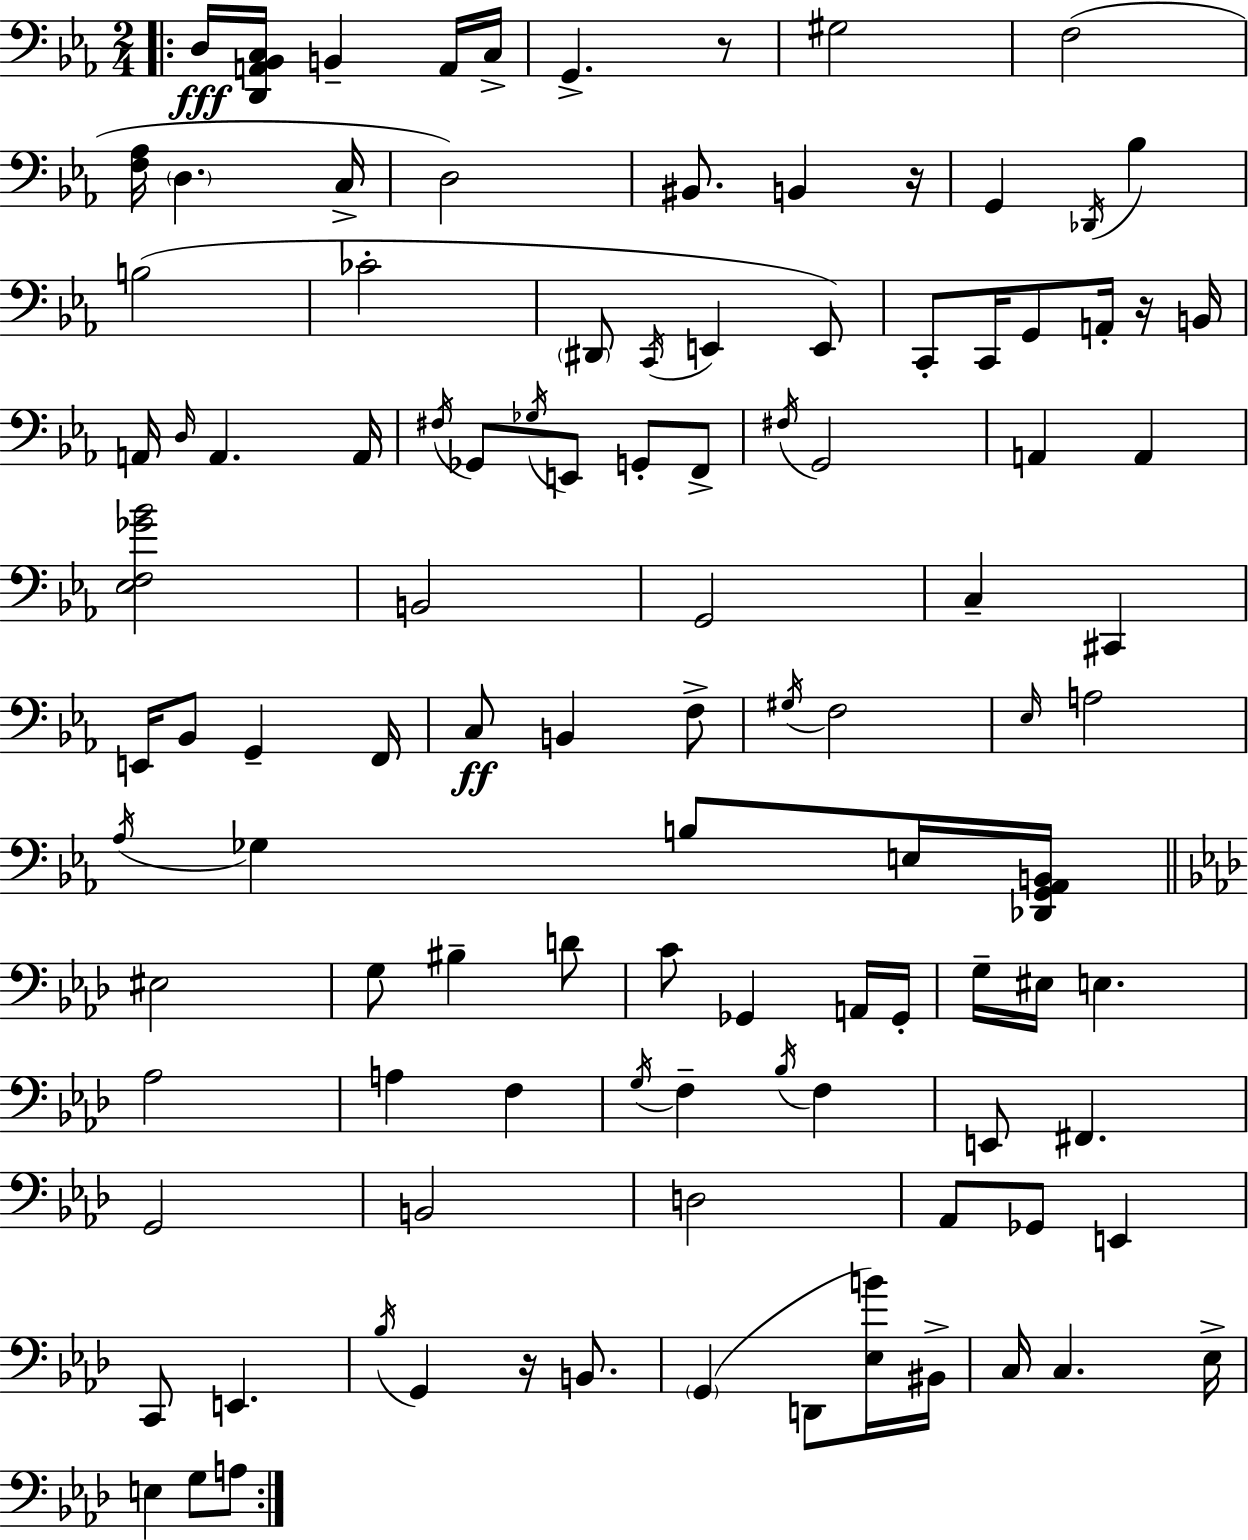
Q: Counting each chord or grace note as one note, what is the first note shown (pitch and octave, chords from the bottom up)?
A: D3